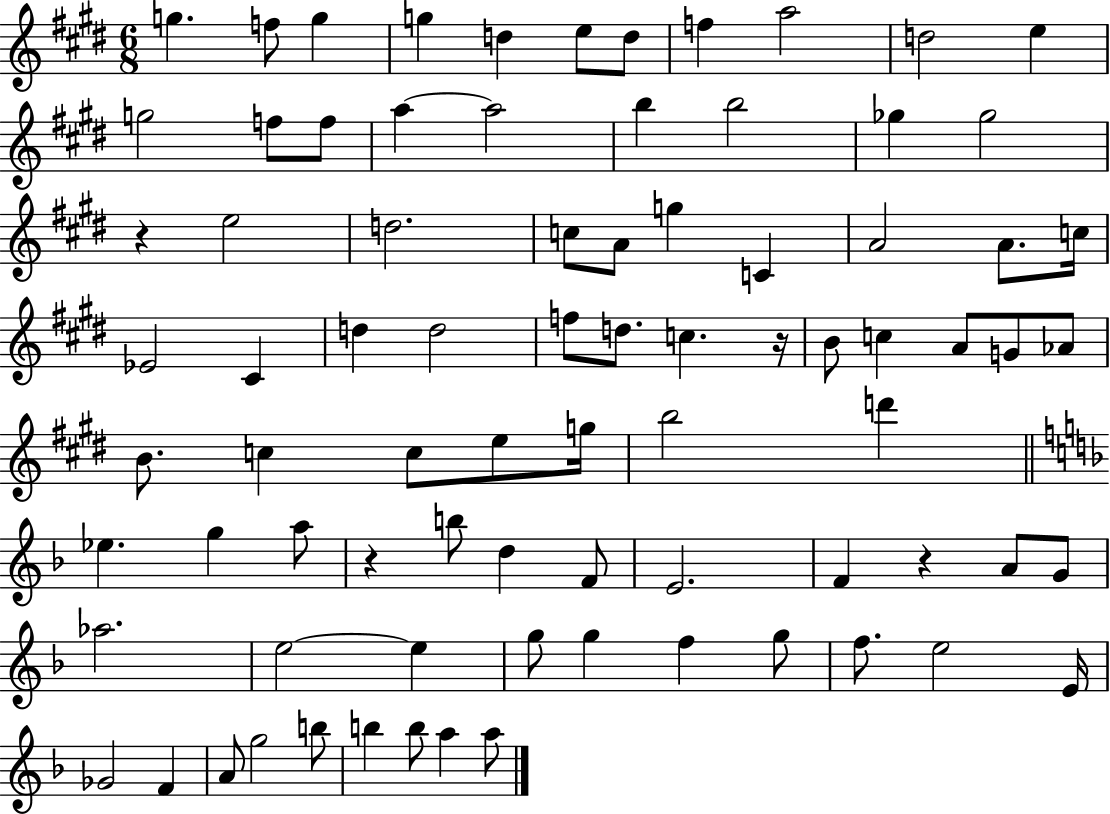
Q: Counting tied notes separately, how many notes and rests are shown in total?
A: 81